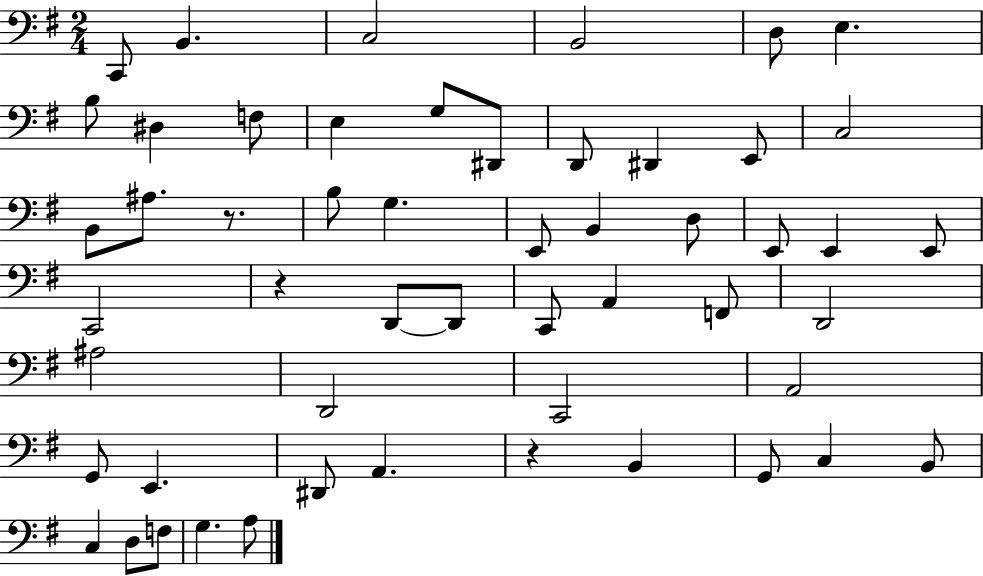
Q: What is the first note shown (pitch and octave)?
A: C2